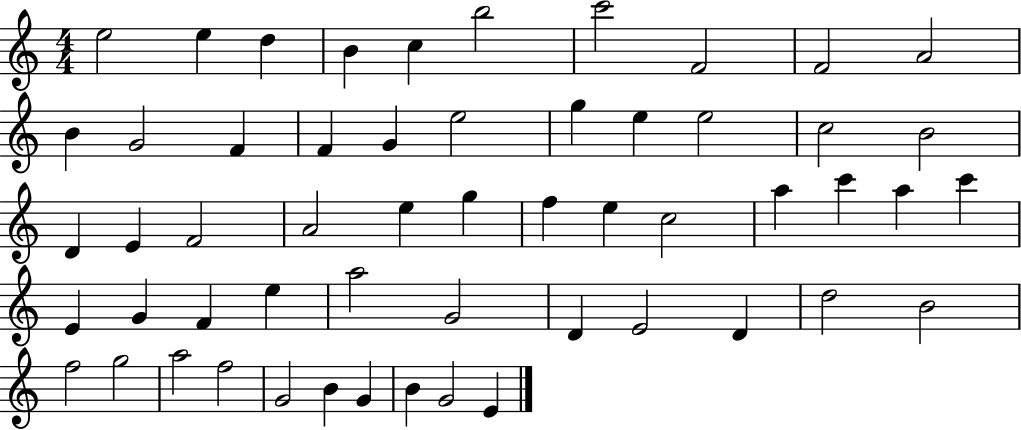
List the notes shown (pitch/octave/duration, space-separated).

E5/h E5/q D5/q B4/q C5/q B5/h C6/h F4/h F4/h A4/h B4/q G4/h F4/q F4/q G4/q E5/h G5/q E5/q E5/h C5/h B4/h D4/q E4/q F4/h A4/h E5/q G5/q F5/q E5/q C5/h A5/q C6/q A5/q C6/q E4/q G4/q F4/q E5/q A5/h G4/h D4/q E4/h D4/q D5/h B4/h F5/h G5/h A5/h F5/h G4/h B4/q G4/q B4/q G4/h E4/q